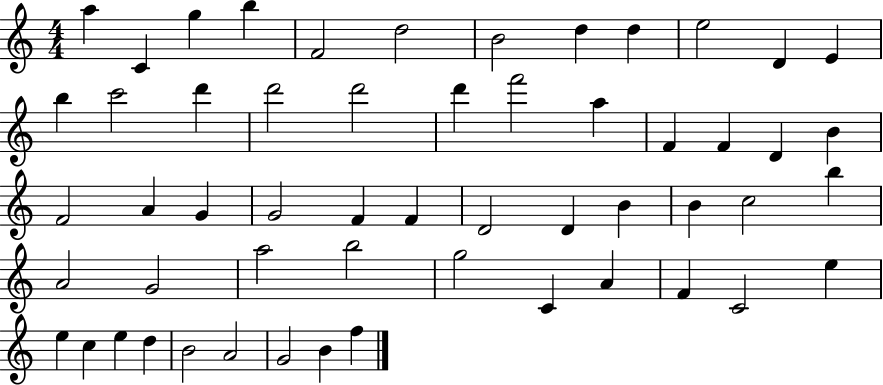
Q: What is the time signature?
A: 4/4